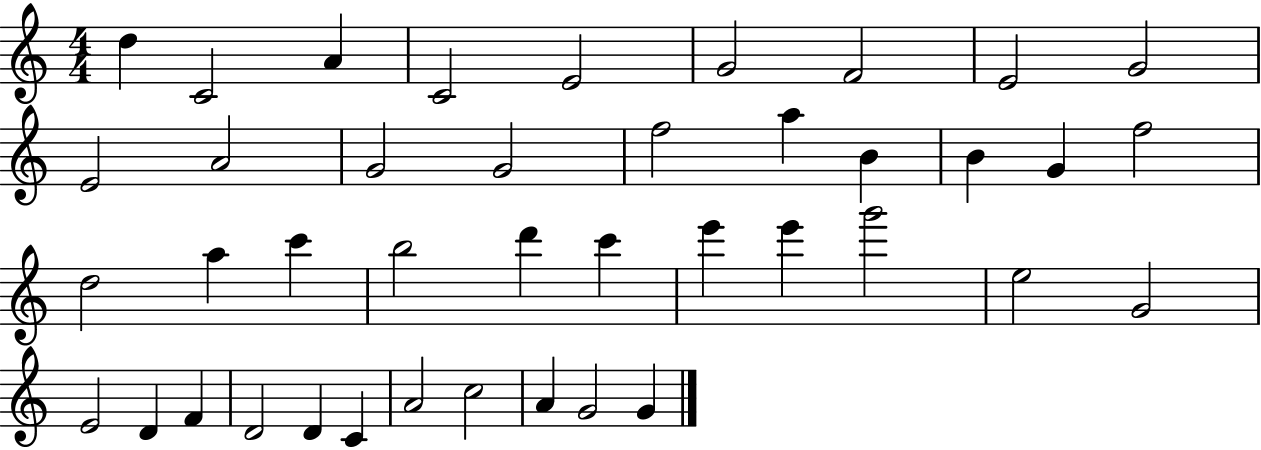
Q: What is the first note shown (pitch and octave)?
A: D5